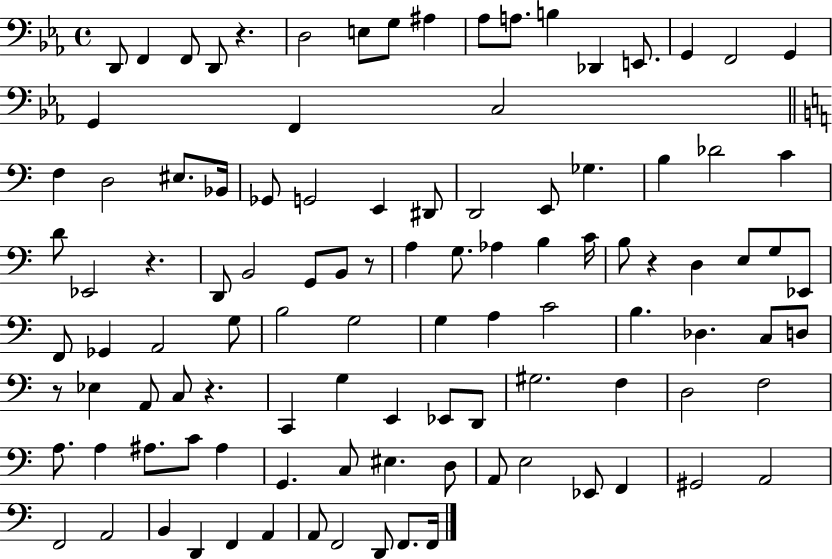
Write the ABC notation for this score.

X:1
T:
M:C
L:1/8
K:Eb clef=bass
D,, F,,2 F,, D,, z3 | D,4 =E, G, ^A,2 | A, =A,3/2 =B,2 _D,,2 =E,,3/2 | G,,2 F,,4 G,,2 |
G,,2 F,,2 C,4 ||
K:C clef=bass
F,2 D,4 ^E,3/2 _B,,/2 | _G,, =G,,4 E,,2 ^D,, | D,,4 E,, _G,3 | B,2 _D4 C2 |
D _E,,4 z3 | D,, B,,4 G,, B,, z | A,2 G,3/2 _A,2 B,2 C/2 | B, z2 D,2 E, G, _E,, |
F,, _G,,2 A,,4 =G, | B,4 G,4 | G,2 A,2 C4 | B,3 _D,3 C, =D, |
z _E,2 A,, C, z3 | C,,2 G,2 E,,2 _E,, D,, | ^G,6 F,2 | D,4 F,4 |
A,3/2 A,2 ^A,3/2 C ^A,2 | G,,3 C, ^E,3 D, | A,, E,4 _E,, F,,2 | ^G,,4 A,,4 |
F,,4 A,,4 | B,,2 D,,2 F,,2 A,,2 | A,, F,,4 D,, F,,3/2 F,,/2 |]